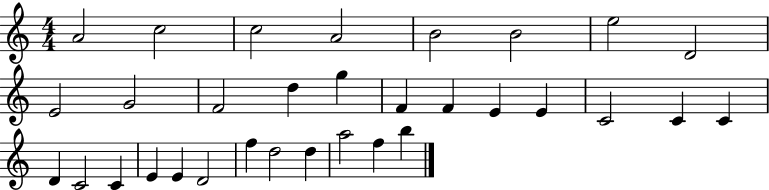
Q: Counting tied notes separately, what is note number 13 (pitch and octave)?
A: G5